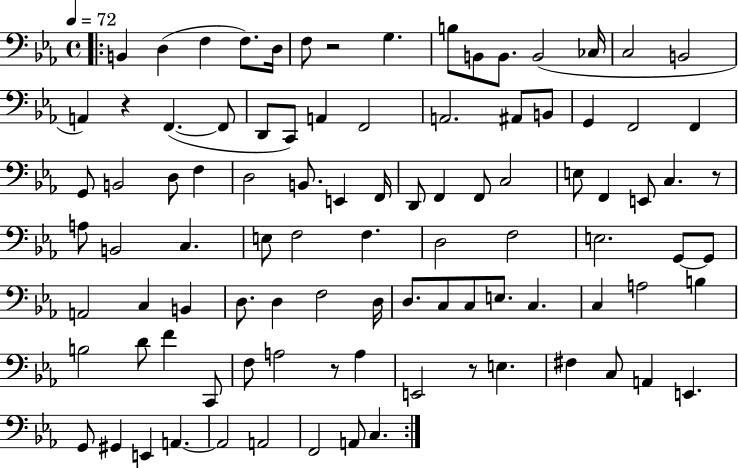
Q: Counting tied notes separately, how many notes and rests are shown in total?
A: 96